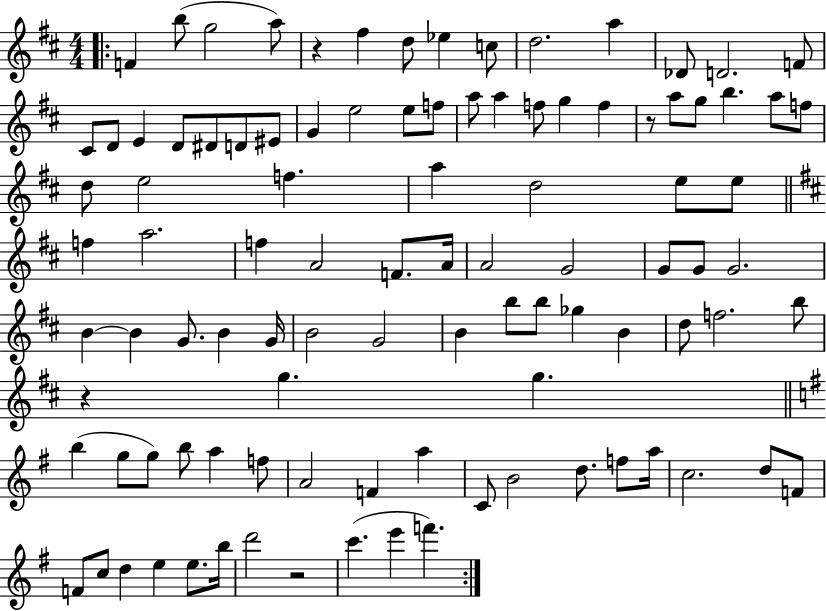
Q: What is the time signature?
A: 4/4